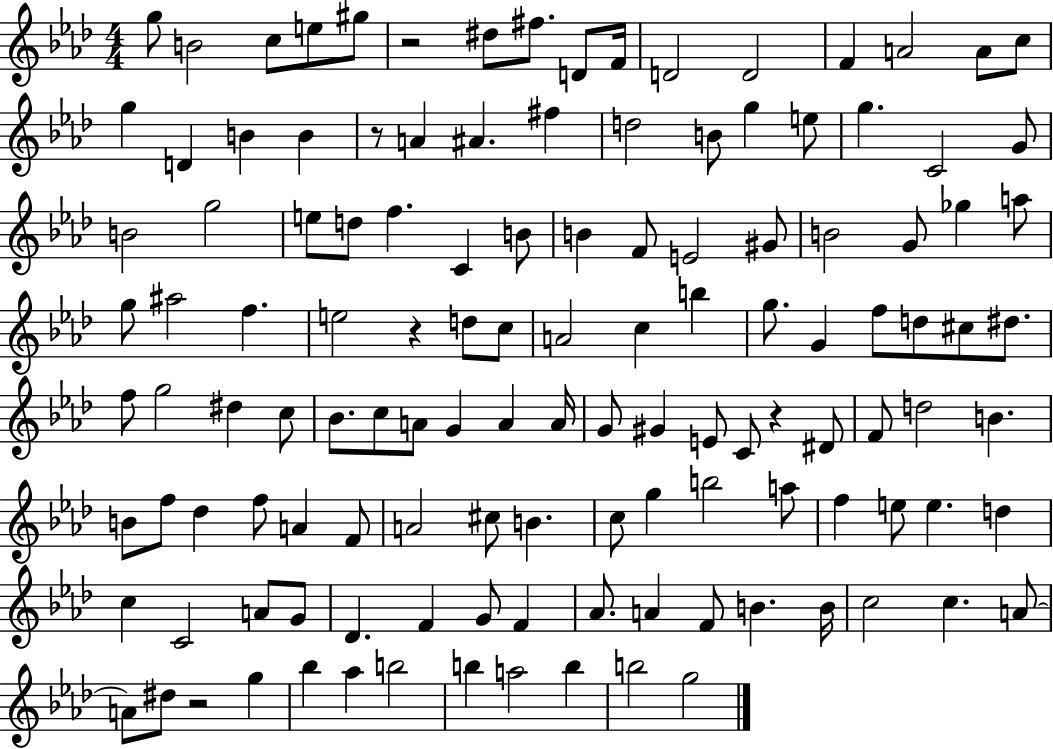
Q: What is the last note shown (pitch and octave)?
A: G5